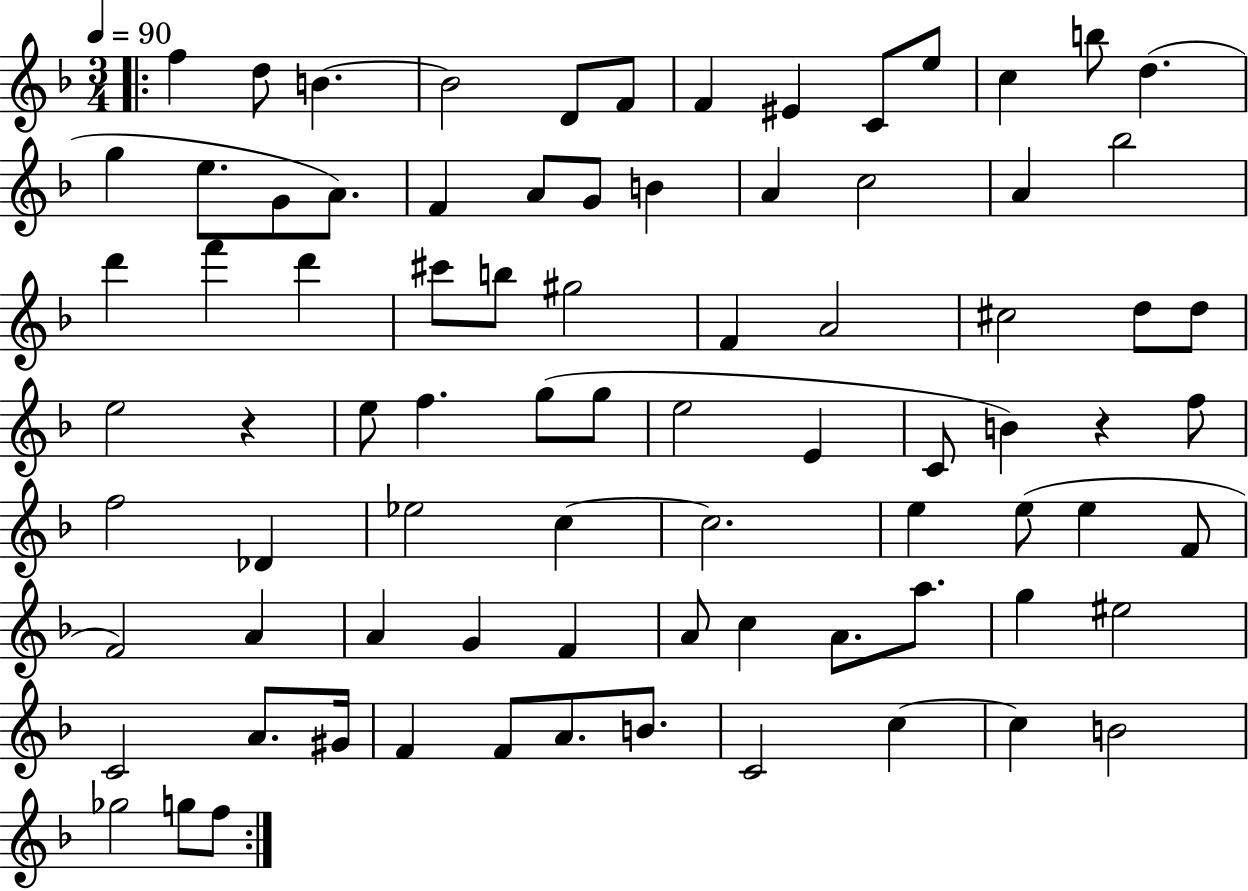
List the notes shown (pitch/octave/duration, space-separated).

F5/q D5/e B4/q. B4/h D4/e F4/e F4/q E#4/q C4/e E5/e C5/q B5/e D5/q. G5/q E5/e. G4/e A4/e. F4/q A4/e G4/e B4/q A4/q C5/h A4/q Bb5/h D6/q F6/q D6/q C#6/e B5/e G#5/h F4/q A4/h C#5/h D5/e D5/e E5/h R/q E5/e F5/q. G5/e G5/e E5/h E4/q C4/e B4/q R/q F5/e F5/h Db4/q Eb5/h C5/q C5/h. E5/q E5/e E5/q F4/e F4/h A4/q A4/q G4/q F4/q A4/e C5/q A4/e. A5/e. G5/q E#5/h C4/h A4/e. G#4/s F4/q F4/e A4/e. B4/e. C4/h C5/q C5/q B4/h Gb5/h G5/e F5/e